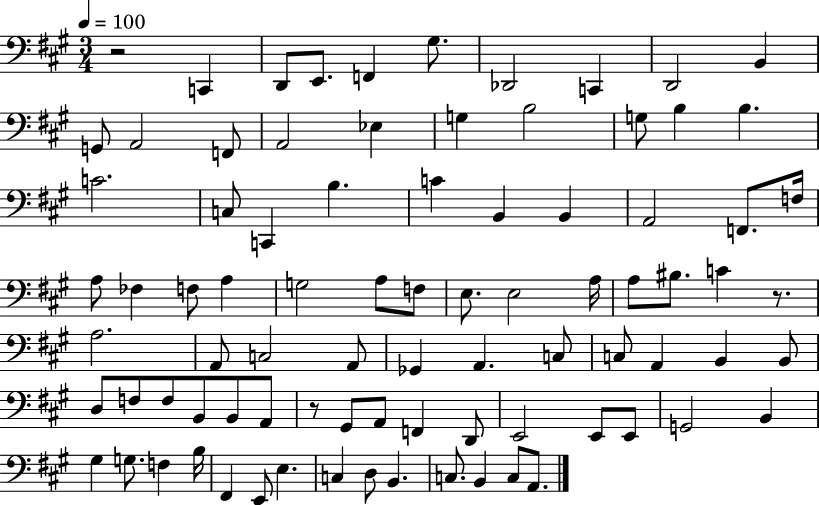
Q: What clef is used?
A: bass